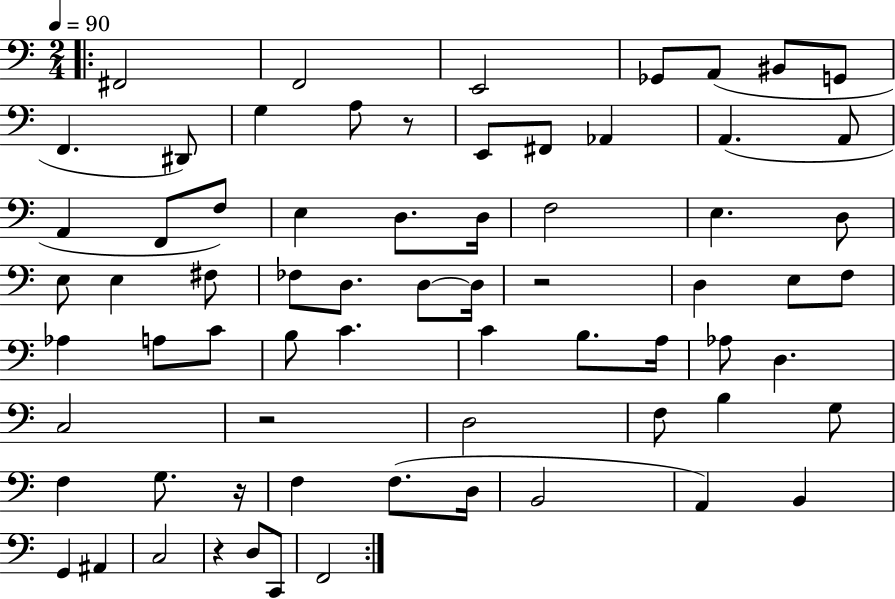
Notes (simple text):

F#2/h F2/h E2/h Gb2/e A2/e B#2/e G2/e F2/q. D#2/e G3/q A3/e R/e E2/e F#2/e Ab2/q A2/q. A2/e A2/q F2/e F3/e E3/q D3/e. D3/s F3/h E3/q. D3/e E3/e E3/q F#3/e Fb3/e D3/e. D3/e D3/s R/h D3/q E3/e F3/e Ab3/q A3/e C4/e B3/e C4/q. C4/q B3/e. A3/s Ab3/e D3/q. C3/h R/h D3/h F3/e B3/q G3/e F3/q G3/e. R/s F3/q F3/e. D3/s B2/h A2/q B2/q G2/q A#2/q C3/h R/q D3/e C2/e F2/h